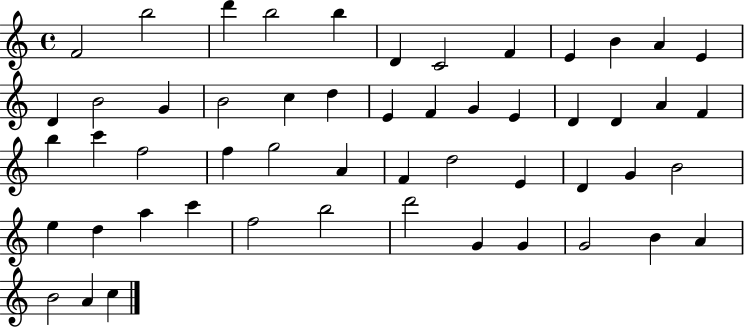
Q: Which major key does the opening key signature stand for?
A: C major